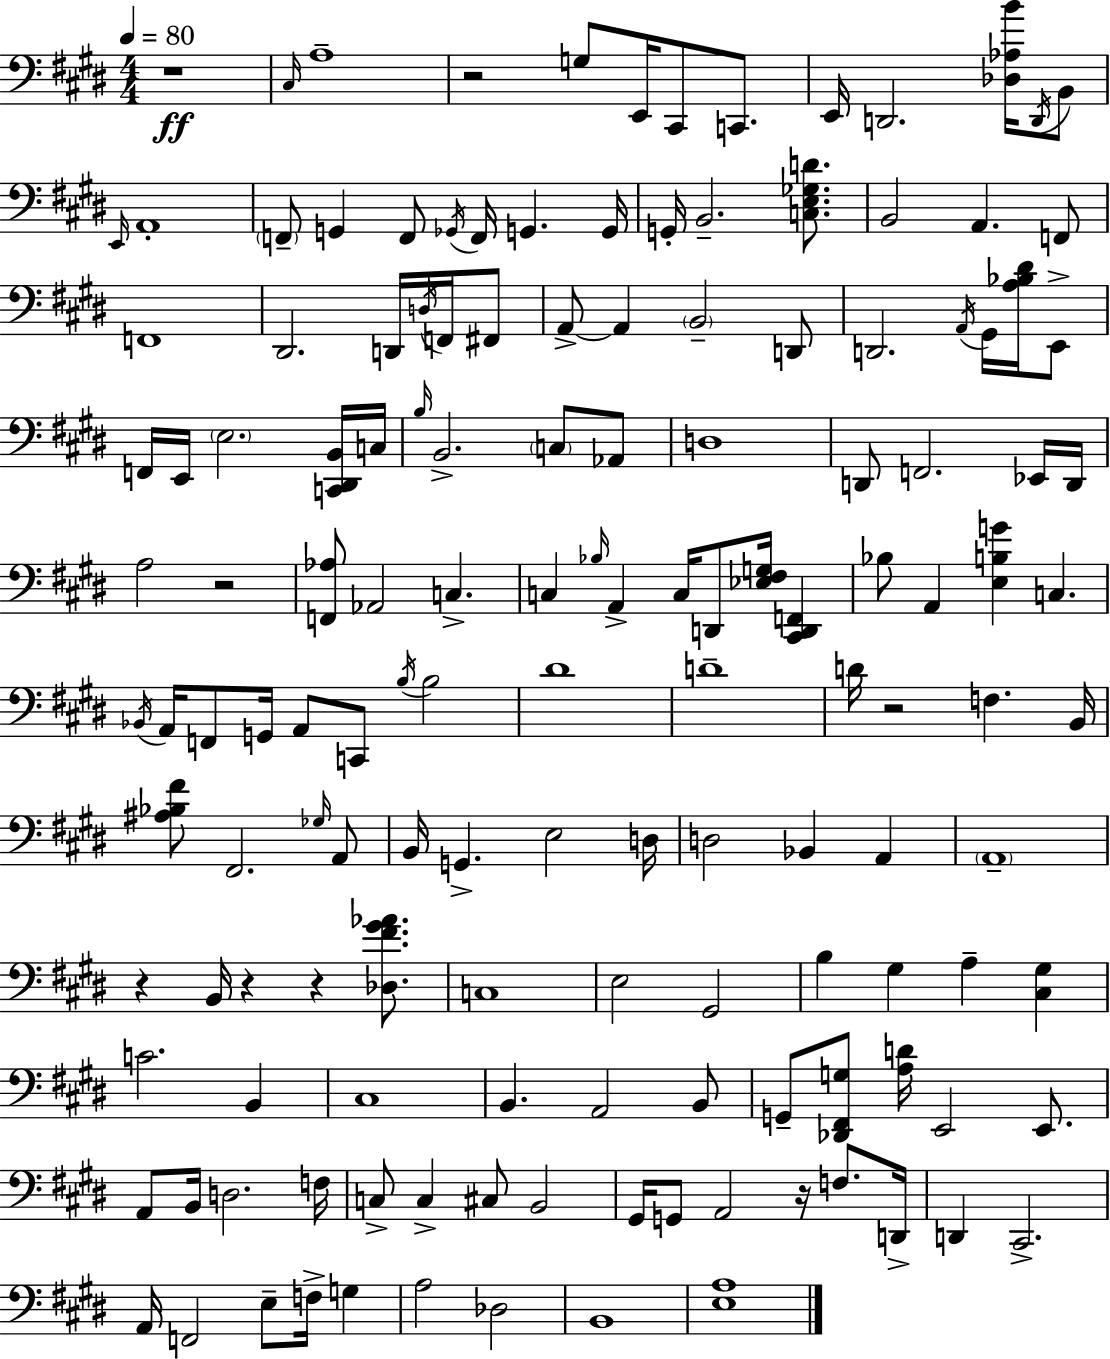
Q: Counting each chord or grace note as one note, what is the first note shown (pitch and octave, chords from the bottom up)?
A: C#3